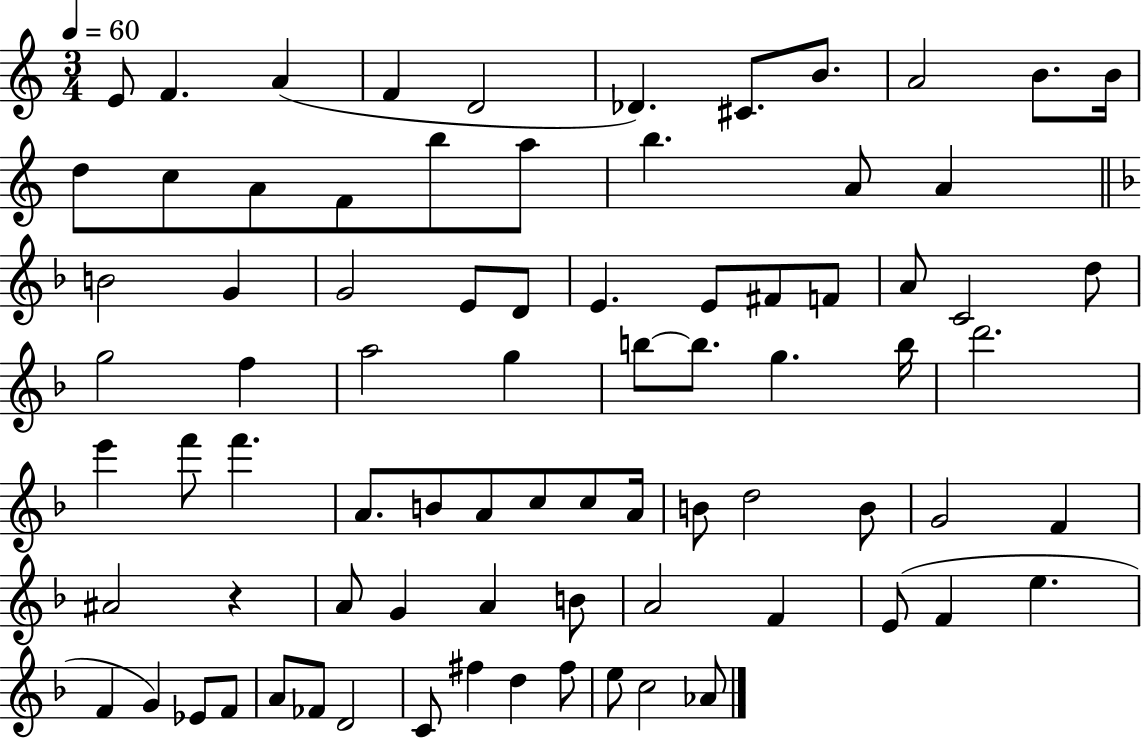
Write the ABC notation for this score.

X:1
T:
M:3/4
L:1/8
Q:1/4=60
K:C
E F3 (A2 | F2 D4 | _D3) ^C3/2 B3/2 | A4 B3/2 B/2 |
d c A F b a | b3 A A2 ||
K:Dm
=B4 G2 | G4 E D | E3 E ^F =F | A C4 d |
g4 f2 | a4 g2 | =b- =b3/2 g3 =b/2 | d'6 |
e'2 f' f'3 | A3/2 =B A c c A/2 | =B d4 =B | G4 F2 |
^A4 z2 | A G2 A2 =B | A4 F2 | (E F2 e3 |
F2 G2) _E F | A _F D4 | C ^f2 d2 ^f | e c4 _A |]